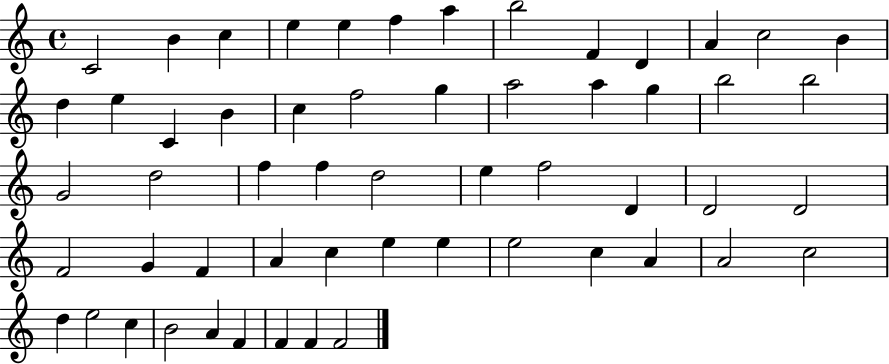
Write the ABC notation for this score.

X:1
T:
M:C
L:1/8
K:C
C4 B2 c2 | e2 e2 f2 a2 | b4 F2 D2 | A2 c4 B2 |
d2 e2 C2 B2 | c2 f4 g2 | a4 a2 g2 | b4 b4 |
G4 d4 | f2 f2 d4 | e2 f4 D2 | D4 D4 |
F4 G2 F2 | A2 c2 e2 e2 | e4 c2 A2 | A4 c4 |
d2 e4 c2 | B4 A2 F2 | F2 F2 F4 |]